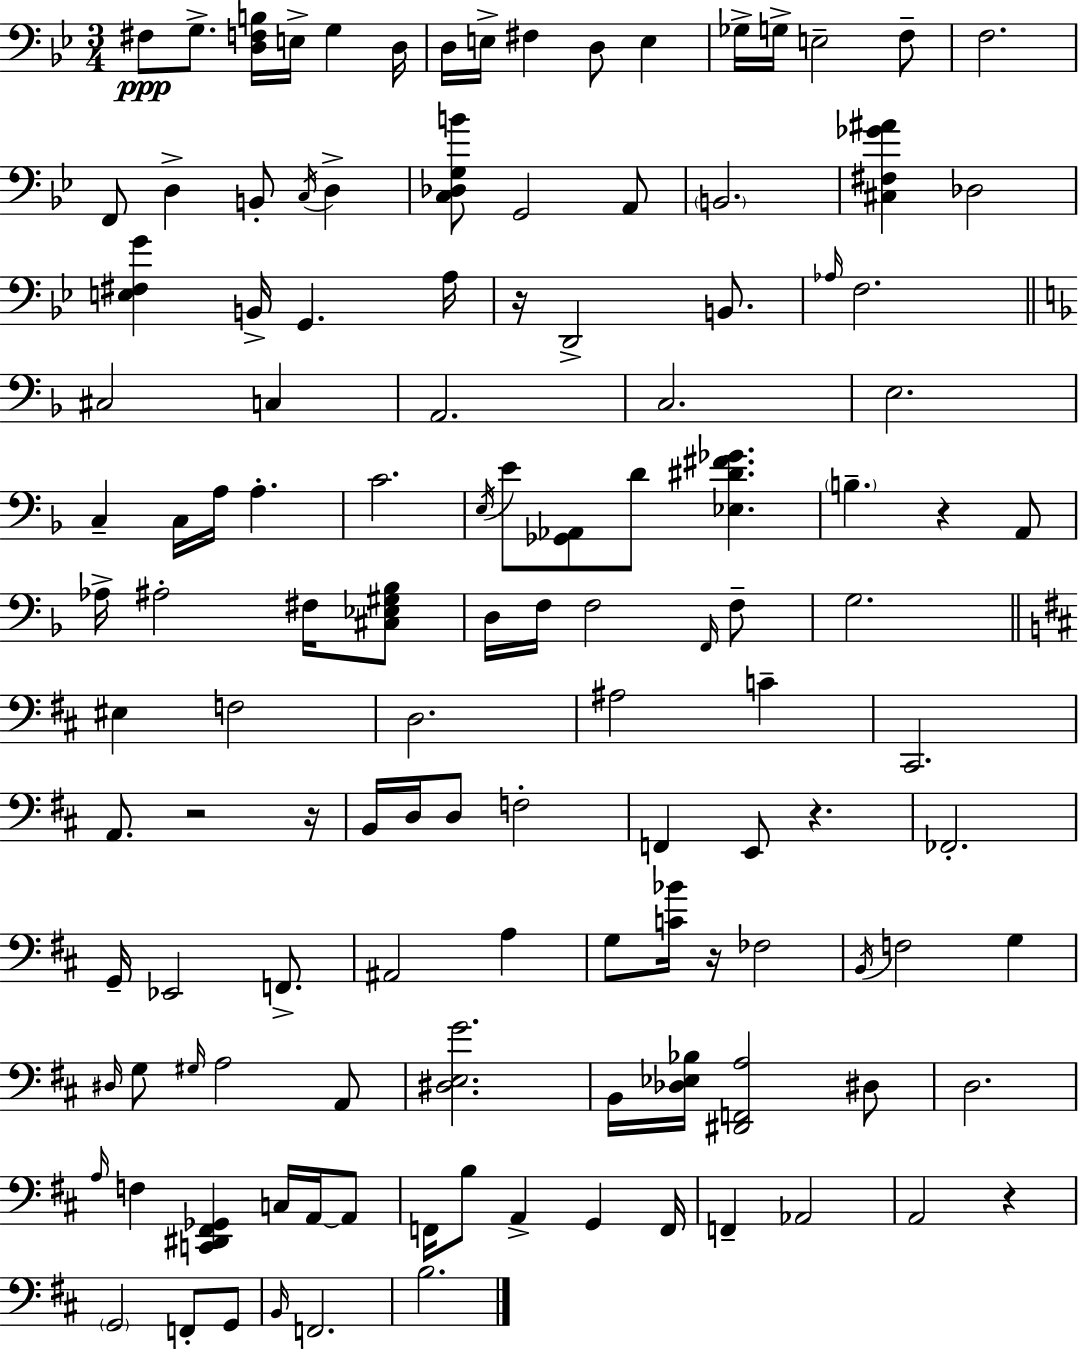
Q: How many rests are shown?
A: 7